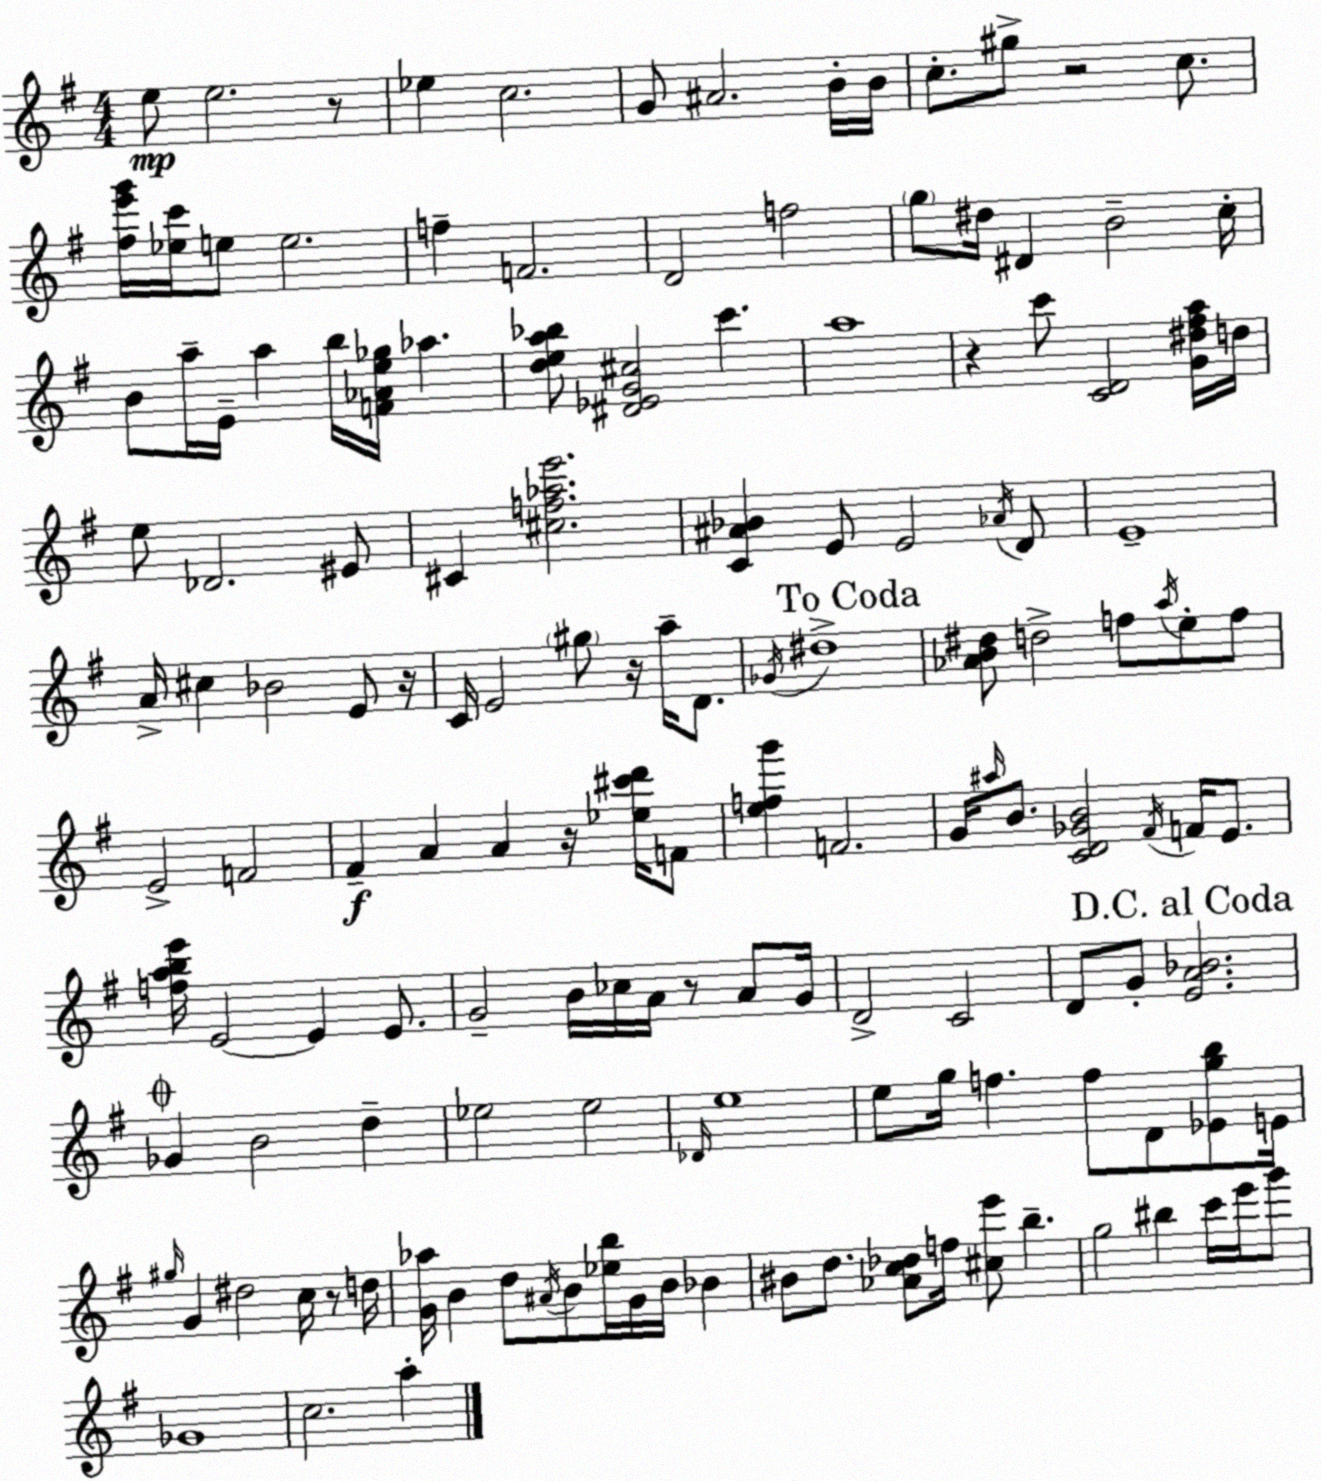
X:1
T:
M:4/4
L:1/8
K:Em
!mp!e e6 z | _e2 c6 | G ^A6 .B/2 B/2 | .c3/2 !accent!^g z4 c3/2 |
[fe'g']/2 [_ec']/2 =e =e6 | !tenuto!=f2 =F6 | D4 =f4 | g ^d/2 ^D2 !tenuto!B4 .c/2 |
B !tenuto!a/2 !tenuto!E/2 a2 b/2 [=F_Ae_g]/2 _a3 | [dea_b] [^D_EG^c]4 =c'3 | a8 | z2 c' [CD]4 [G^dfa]/2 =d/2 |
e _D6 ^E | ^C2 [^c=f_ae']6 | [C^A_B]2 E E4 {/_A/2} D | !tenuto!E8 |
!accent!A/2 ^c2 _B4 E z/2 | C/2 E4 ^g z/2 !tenuto!a/2 D3/2 | {/_G/2} !accent!^d8 "^To Coda"| [_AB^d] !accent!=d4 =f {/=a/2} .e =f |
!accent!E4 =F4 | !f!!tenuto!F2 A2 A2 z/2 [_e^c'd']/2 =F | [e=fg']2 =F6 | G/2 {^a/2} B3/2 [CD_GB]4 {/F/2} =F/2 E3/2 |
[=fabe']/2 E4- E2 E3/2 | !tenuto!G4 B/2 _c/2 A/2 z A G/2 | !accent!D4 C4 | D .G [EA_B]6 "^D.C. al Coda"|
!coda!_G2 B4 !tenuto!d2 | _e4 _e4 | {_D/2} e8 | e g/2 =f3 =f D [_Egb] =E/2 |
{^g/2} =G2 ^d4 c/2 z =d/2 | [G_a]/2 B2 d {/^A/2} B [_eb]/2 G/2 B/2 _B2 | ^B d3/2 [_Ac_d] =f/2 [^ce'] !tenuto!=b3 | g4 ^b2 c'/2 e'/2 g' |
_G8 | c6 .a2 |]